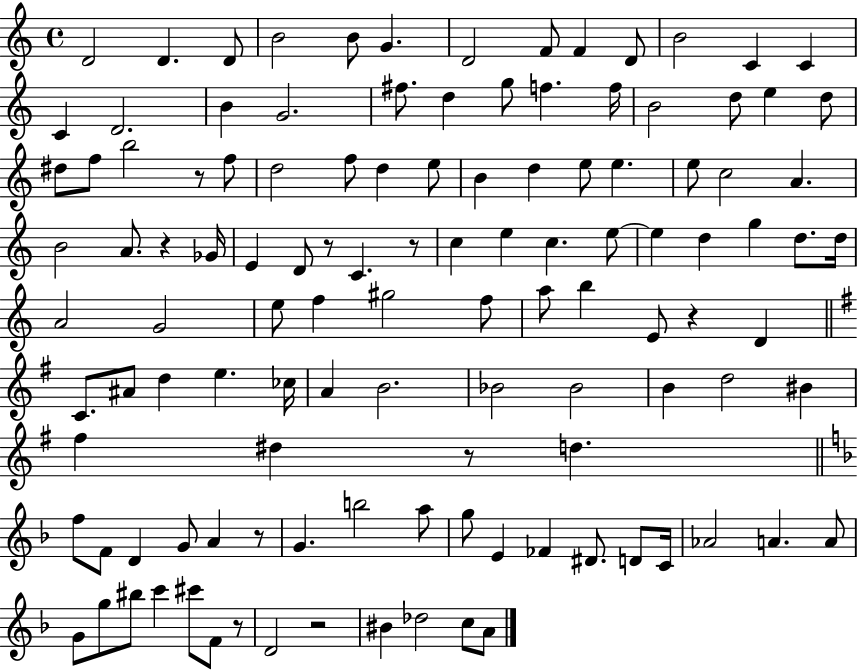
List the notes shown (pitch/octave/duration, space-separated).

D4/h D4/q. D4/e B4/h B4/e G4/q. D4/h F4/e F4/q D4/e B4/h C4/q C4/q C4/q D4/h. B4/q G4/h. F#5/e. D5/q G5/e F5/q. F5/s B4/h D5/e E5/q D5/e D#5/e F5/e B5/h R/e F5/e D5/h F5/e D5/q E5/e B4/q D5/q E5/e E5/q. E5/e C5/h A4/q. B4/h A4/e. R/q Gb4/s E4/q D4/e R/e C4/q. R/e C5/q E5/q C5/q. E5/e E5/q D5/q G5/q D5/e. D5/s A4/h G4/h E5/e F5/q G#5/h F5/e A5/e B5/q E4/e R/q D4/q C4/e. A#4/e D5/q E5/q. Cb5/s A4/q B4/h. Bb4/h Bb4/h B4/q D5/h B#4/q F#5/q D#5/q R/e D5/q. F5/e F4/e D4/q G4/e A4/q R/e G4/q. B5/h A5/e G5/e E4/q Fb4/q D#4/e. D4/e C4/s Ab4/h A4/q. A4/e G4/e G5/e B#5/e C6/q C#6/e F4/e R/e D4/h R/h B#4/q Db5/h C5/e A4/e